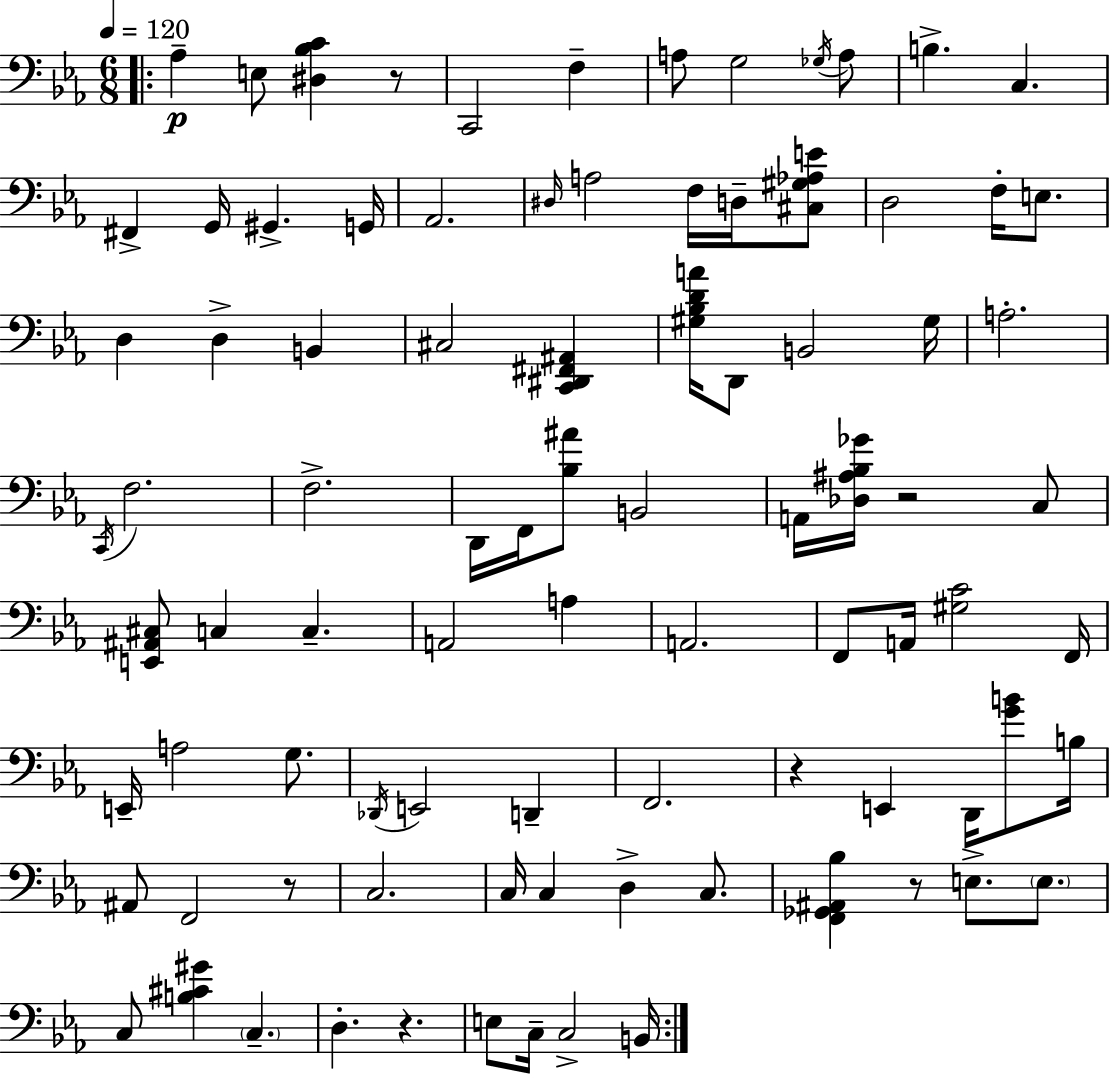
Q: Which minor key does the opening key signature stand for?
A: C minor